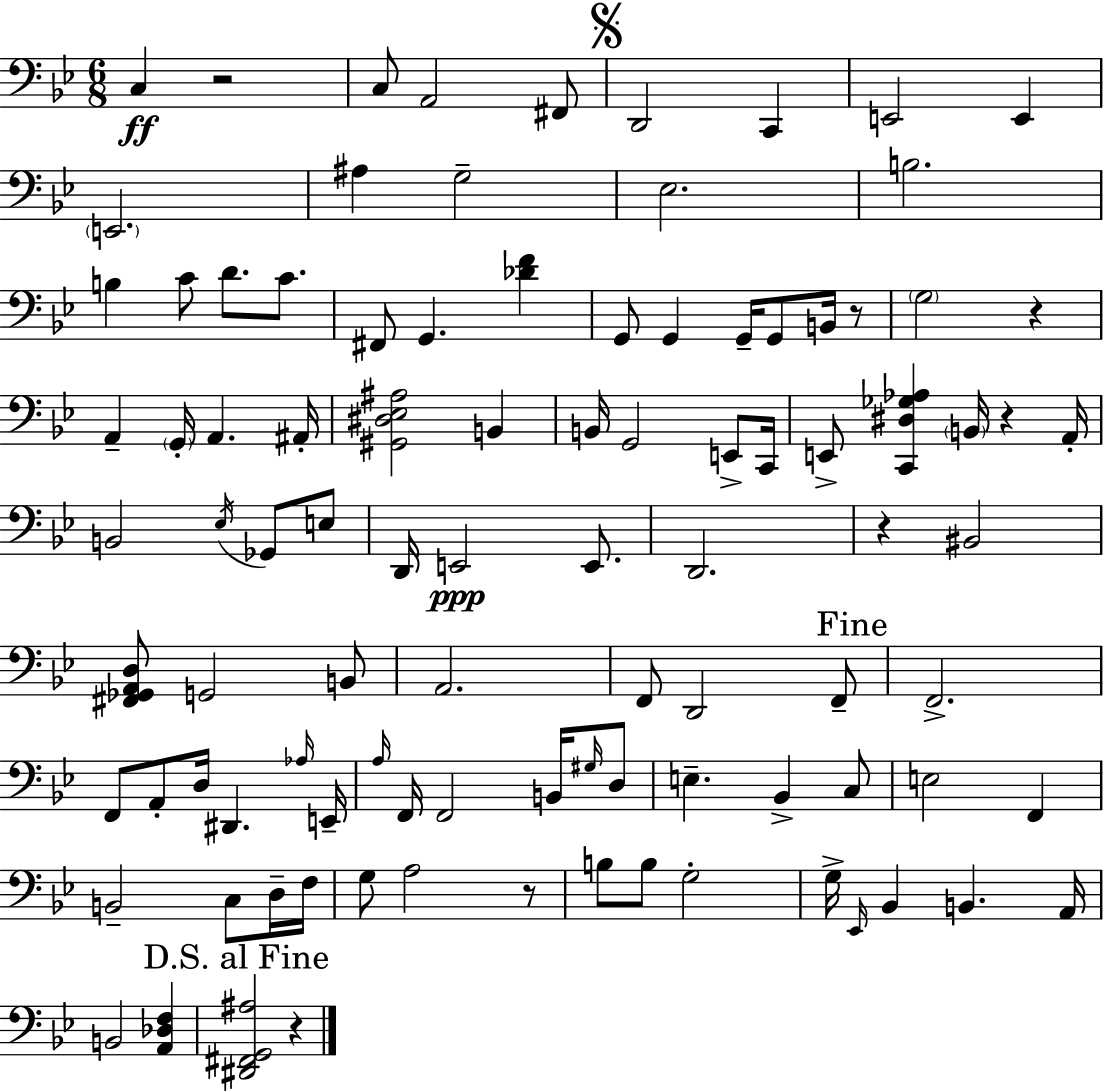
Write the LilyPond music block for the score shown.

{
  \clef bass
  \numericTimeSignature
  \time 6/8
  \key bes \major
  c4\ff r2 | c8 a,2 fis,8 | \mark \markup { \musicglyph "scripts.segno" } d,2 c,4 | e,2 e,4 | \break \parenthesize e,2. | ais4 g2-- | ees2. | b2. | \break b4 c'8 d'8. c'8. | fis,8 g,4. <des' f'>4 | g,8 g,4 g,16-- g,8 b,16 r8 | \parenthesize g2 r4 | \break a,4-- \parenthesize g,16-. a,4. ais,16-. | <gis, dis ees ais>2 b,4 | b,16 g,2 e,8-> c,16 | e,8-> <c, dis ges aes>4 \parenthesize b,16 r4 a,16-. | \break b,2 \acciaccatura { ees16 } ges,8 e8 | d,16 e,2\ppp e,8. | d,2. | r4 bis,2 | \break <fis, ges, a, d>8 g,2 b,8 | a,2. | f,8 d,2 f,8-- | \once \override Score.RehearsalMark.break-visibility = #begin-of-line-invisible \once \override Score.RehearsalMark.self-alignment-X = #RIGHT \mark "Fine" f,2.-> | \break f,8 a,8-. d16 dis,4. \grace { aes16 } e,16-- | \grace { a16 } f,16 f,2 b,16 \grace { gis16 } d8 | e4.-- bes,4-> c8 | e2 f,4 | \break b,2-- c8 d16-- f16 | g8 a2 r8 | b8 b8 g2-. | g16-> \grace { ees,16 } bes,4 b,4. a,16 | \break b,2 <a, des f>4 | <dis, fis, g, ais>2 r4 | \once \override Score.RehearsalMark.break-visibility = #begin-of-line-invisible \once \override Score.RehearsalMark.self-alignment-X = #RIGHT \mark "D.S. al Fine" \bar "|."
}